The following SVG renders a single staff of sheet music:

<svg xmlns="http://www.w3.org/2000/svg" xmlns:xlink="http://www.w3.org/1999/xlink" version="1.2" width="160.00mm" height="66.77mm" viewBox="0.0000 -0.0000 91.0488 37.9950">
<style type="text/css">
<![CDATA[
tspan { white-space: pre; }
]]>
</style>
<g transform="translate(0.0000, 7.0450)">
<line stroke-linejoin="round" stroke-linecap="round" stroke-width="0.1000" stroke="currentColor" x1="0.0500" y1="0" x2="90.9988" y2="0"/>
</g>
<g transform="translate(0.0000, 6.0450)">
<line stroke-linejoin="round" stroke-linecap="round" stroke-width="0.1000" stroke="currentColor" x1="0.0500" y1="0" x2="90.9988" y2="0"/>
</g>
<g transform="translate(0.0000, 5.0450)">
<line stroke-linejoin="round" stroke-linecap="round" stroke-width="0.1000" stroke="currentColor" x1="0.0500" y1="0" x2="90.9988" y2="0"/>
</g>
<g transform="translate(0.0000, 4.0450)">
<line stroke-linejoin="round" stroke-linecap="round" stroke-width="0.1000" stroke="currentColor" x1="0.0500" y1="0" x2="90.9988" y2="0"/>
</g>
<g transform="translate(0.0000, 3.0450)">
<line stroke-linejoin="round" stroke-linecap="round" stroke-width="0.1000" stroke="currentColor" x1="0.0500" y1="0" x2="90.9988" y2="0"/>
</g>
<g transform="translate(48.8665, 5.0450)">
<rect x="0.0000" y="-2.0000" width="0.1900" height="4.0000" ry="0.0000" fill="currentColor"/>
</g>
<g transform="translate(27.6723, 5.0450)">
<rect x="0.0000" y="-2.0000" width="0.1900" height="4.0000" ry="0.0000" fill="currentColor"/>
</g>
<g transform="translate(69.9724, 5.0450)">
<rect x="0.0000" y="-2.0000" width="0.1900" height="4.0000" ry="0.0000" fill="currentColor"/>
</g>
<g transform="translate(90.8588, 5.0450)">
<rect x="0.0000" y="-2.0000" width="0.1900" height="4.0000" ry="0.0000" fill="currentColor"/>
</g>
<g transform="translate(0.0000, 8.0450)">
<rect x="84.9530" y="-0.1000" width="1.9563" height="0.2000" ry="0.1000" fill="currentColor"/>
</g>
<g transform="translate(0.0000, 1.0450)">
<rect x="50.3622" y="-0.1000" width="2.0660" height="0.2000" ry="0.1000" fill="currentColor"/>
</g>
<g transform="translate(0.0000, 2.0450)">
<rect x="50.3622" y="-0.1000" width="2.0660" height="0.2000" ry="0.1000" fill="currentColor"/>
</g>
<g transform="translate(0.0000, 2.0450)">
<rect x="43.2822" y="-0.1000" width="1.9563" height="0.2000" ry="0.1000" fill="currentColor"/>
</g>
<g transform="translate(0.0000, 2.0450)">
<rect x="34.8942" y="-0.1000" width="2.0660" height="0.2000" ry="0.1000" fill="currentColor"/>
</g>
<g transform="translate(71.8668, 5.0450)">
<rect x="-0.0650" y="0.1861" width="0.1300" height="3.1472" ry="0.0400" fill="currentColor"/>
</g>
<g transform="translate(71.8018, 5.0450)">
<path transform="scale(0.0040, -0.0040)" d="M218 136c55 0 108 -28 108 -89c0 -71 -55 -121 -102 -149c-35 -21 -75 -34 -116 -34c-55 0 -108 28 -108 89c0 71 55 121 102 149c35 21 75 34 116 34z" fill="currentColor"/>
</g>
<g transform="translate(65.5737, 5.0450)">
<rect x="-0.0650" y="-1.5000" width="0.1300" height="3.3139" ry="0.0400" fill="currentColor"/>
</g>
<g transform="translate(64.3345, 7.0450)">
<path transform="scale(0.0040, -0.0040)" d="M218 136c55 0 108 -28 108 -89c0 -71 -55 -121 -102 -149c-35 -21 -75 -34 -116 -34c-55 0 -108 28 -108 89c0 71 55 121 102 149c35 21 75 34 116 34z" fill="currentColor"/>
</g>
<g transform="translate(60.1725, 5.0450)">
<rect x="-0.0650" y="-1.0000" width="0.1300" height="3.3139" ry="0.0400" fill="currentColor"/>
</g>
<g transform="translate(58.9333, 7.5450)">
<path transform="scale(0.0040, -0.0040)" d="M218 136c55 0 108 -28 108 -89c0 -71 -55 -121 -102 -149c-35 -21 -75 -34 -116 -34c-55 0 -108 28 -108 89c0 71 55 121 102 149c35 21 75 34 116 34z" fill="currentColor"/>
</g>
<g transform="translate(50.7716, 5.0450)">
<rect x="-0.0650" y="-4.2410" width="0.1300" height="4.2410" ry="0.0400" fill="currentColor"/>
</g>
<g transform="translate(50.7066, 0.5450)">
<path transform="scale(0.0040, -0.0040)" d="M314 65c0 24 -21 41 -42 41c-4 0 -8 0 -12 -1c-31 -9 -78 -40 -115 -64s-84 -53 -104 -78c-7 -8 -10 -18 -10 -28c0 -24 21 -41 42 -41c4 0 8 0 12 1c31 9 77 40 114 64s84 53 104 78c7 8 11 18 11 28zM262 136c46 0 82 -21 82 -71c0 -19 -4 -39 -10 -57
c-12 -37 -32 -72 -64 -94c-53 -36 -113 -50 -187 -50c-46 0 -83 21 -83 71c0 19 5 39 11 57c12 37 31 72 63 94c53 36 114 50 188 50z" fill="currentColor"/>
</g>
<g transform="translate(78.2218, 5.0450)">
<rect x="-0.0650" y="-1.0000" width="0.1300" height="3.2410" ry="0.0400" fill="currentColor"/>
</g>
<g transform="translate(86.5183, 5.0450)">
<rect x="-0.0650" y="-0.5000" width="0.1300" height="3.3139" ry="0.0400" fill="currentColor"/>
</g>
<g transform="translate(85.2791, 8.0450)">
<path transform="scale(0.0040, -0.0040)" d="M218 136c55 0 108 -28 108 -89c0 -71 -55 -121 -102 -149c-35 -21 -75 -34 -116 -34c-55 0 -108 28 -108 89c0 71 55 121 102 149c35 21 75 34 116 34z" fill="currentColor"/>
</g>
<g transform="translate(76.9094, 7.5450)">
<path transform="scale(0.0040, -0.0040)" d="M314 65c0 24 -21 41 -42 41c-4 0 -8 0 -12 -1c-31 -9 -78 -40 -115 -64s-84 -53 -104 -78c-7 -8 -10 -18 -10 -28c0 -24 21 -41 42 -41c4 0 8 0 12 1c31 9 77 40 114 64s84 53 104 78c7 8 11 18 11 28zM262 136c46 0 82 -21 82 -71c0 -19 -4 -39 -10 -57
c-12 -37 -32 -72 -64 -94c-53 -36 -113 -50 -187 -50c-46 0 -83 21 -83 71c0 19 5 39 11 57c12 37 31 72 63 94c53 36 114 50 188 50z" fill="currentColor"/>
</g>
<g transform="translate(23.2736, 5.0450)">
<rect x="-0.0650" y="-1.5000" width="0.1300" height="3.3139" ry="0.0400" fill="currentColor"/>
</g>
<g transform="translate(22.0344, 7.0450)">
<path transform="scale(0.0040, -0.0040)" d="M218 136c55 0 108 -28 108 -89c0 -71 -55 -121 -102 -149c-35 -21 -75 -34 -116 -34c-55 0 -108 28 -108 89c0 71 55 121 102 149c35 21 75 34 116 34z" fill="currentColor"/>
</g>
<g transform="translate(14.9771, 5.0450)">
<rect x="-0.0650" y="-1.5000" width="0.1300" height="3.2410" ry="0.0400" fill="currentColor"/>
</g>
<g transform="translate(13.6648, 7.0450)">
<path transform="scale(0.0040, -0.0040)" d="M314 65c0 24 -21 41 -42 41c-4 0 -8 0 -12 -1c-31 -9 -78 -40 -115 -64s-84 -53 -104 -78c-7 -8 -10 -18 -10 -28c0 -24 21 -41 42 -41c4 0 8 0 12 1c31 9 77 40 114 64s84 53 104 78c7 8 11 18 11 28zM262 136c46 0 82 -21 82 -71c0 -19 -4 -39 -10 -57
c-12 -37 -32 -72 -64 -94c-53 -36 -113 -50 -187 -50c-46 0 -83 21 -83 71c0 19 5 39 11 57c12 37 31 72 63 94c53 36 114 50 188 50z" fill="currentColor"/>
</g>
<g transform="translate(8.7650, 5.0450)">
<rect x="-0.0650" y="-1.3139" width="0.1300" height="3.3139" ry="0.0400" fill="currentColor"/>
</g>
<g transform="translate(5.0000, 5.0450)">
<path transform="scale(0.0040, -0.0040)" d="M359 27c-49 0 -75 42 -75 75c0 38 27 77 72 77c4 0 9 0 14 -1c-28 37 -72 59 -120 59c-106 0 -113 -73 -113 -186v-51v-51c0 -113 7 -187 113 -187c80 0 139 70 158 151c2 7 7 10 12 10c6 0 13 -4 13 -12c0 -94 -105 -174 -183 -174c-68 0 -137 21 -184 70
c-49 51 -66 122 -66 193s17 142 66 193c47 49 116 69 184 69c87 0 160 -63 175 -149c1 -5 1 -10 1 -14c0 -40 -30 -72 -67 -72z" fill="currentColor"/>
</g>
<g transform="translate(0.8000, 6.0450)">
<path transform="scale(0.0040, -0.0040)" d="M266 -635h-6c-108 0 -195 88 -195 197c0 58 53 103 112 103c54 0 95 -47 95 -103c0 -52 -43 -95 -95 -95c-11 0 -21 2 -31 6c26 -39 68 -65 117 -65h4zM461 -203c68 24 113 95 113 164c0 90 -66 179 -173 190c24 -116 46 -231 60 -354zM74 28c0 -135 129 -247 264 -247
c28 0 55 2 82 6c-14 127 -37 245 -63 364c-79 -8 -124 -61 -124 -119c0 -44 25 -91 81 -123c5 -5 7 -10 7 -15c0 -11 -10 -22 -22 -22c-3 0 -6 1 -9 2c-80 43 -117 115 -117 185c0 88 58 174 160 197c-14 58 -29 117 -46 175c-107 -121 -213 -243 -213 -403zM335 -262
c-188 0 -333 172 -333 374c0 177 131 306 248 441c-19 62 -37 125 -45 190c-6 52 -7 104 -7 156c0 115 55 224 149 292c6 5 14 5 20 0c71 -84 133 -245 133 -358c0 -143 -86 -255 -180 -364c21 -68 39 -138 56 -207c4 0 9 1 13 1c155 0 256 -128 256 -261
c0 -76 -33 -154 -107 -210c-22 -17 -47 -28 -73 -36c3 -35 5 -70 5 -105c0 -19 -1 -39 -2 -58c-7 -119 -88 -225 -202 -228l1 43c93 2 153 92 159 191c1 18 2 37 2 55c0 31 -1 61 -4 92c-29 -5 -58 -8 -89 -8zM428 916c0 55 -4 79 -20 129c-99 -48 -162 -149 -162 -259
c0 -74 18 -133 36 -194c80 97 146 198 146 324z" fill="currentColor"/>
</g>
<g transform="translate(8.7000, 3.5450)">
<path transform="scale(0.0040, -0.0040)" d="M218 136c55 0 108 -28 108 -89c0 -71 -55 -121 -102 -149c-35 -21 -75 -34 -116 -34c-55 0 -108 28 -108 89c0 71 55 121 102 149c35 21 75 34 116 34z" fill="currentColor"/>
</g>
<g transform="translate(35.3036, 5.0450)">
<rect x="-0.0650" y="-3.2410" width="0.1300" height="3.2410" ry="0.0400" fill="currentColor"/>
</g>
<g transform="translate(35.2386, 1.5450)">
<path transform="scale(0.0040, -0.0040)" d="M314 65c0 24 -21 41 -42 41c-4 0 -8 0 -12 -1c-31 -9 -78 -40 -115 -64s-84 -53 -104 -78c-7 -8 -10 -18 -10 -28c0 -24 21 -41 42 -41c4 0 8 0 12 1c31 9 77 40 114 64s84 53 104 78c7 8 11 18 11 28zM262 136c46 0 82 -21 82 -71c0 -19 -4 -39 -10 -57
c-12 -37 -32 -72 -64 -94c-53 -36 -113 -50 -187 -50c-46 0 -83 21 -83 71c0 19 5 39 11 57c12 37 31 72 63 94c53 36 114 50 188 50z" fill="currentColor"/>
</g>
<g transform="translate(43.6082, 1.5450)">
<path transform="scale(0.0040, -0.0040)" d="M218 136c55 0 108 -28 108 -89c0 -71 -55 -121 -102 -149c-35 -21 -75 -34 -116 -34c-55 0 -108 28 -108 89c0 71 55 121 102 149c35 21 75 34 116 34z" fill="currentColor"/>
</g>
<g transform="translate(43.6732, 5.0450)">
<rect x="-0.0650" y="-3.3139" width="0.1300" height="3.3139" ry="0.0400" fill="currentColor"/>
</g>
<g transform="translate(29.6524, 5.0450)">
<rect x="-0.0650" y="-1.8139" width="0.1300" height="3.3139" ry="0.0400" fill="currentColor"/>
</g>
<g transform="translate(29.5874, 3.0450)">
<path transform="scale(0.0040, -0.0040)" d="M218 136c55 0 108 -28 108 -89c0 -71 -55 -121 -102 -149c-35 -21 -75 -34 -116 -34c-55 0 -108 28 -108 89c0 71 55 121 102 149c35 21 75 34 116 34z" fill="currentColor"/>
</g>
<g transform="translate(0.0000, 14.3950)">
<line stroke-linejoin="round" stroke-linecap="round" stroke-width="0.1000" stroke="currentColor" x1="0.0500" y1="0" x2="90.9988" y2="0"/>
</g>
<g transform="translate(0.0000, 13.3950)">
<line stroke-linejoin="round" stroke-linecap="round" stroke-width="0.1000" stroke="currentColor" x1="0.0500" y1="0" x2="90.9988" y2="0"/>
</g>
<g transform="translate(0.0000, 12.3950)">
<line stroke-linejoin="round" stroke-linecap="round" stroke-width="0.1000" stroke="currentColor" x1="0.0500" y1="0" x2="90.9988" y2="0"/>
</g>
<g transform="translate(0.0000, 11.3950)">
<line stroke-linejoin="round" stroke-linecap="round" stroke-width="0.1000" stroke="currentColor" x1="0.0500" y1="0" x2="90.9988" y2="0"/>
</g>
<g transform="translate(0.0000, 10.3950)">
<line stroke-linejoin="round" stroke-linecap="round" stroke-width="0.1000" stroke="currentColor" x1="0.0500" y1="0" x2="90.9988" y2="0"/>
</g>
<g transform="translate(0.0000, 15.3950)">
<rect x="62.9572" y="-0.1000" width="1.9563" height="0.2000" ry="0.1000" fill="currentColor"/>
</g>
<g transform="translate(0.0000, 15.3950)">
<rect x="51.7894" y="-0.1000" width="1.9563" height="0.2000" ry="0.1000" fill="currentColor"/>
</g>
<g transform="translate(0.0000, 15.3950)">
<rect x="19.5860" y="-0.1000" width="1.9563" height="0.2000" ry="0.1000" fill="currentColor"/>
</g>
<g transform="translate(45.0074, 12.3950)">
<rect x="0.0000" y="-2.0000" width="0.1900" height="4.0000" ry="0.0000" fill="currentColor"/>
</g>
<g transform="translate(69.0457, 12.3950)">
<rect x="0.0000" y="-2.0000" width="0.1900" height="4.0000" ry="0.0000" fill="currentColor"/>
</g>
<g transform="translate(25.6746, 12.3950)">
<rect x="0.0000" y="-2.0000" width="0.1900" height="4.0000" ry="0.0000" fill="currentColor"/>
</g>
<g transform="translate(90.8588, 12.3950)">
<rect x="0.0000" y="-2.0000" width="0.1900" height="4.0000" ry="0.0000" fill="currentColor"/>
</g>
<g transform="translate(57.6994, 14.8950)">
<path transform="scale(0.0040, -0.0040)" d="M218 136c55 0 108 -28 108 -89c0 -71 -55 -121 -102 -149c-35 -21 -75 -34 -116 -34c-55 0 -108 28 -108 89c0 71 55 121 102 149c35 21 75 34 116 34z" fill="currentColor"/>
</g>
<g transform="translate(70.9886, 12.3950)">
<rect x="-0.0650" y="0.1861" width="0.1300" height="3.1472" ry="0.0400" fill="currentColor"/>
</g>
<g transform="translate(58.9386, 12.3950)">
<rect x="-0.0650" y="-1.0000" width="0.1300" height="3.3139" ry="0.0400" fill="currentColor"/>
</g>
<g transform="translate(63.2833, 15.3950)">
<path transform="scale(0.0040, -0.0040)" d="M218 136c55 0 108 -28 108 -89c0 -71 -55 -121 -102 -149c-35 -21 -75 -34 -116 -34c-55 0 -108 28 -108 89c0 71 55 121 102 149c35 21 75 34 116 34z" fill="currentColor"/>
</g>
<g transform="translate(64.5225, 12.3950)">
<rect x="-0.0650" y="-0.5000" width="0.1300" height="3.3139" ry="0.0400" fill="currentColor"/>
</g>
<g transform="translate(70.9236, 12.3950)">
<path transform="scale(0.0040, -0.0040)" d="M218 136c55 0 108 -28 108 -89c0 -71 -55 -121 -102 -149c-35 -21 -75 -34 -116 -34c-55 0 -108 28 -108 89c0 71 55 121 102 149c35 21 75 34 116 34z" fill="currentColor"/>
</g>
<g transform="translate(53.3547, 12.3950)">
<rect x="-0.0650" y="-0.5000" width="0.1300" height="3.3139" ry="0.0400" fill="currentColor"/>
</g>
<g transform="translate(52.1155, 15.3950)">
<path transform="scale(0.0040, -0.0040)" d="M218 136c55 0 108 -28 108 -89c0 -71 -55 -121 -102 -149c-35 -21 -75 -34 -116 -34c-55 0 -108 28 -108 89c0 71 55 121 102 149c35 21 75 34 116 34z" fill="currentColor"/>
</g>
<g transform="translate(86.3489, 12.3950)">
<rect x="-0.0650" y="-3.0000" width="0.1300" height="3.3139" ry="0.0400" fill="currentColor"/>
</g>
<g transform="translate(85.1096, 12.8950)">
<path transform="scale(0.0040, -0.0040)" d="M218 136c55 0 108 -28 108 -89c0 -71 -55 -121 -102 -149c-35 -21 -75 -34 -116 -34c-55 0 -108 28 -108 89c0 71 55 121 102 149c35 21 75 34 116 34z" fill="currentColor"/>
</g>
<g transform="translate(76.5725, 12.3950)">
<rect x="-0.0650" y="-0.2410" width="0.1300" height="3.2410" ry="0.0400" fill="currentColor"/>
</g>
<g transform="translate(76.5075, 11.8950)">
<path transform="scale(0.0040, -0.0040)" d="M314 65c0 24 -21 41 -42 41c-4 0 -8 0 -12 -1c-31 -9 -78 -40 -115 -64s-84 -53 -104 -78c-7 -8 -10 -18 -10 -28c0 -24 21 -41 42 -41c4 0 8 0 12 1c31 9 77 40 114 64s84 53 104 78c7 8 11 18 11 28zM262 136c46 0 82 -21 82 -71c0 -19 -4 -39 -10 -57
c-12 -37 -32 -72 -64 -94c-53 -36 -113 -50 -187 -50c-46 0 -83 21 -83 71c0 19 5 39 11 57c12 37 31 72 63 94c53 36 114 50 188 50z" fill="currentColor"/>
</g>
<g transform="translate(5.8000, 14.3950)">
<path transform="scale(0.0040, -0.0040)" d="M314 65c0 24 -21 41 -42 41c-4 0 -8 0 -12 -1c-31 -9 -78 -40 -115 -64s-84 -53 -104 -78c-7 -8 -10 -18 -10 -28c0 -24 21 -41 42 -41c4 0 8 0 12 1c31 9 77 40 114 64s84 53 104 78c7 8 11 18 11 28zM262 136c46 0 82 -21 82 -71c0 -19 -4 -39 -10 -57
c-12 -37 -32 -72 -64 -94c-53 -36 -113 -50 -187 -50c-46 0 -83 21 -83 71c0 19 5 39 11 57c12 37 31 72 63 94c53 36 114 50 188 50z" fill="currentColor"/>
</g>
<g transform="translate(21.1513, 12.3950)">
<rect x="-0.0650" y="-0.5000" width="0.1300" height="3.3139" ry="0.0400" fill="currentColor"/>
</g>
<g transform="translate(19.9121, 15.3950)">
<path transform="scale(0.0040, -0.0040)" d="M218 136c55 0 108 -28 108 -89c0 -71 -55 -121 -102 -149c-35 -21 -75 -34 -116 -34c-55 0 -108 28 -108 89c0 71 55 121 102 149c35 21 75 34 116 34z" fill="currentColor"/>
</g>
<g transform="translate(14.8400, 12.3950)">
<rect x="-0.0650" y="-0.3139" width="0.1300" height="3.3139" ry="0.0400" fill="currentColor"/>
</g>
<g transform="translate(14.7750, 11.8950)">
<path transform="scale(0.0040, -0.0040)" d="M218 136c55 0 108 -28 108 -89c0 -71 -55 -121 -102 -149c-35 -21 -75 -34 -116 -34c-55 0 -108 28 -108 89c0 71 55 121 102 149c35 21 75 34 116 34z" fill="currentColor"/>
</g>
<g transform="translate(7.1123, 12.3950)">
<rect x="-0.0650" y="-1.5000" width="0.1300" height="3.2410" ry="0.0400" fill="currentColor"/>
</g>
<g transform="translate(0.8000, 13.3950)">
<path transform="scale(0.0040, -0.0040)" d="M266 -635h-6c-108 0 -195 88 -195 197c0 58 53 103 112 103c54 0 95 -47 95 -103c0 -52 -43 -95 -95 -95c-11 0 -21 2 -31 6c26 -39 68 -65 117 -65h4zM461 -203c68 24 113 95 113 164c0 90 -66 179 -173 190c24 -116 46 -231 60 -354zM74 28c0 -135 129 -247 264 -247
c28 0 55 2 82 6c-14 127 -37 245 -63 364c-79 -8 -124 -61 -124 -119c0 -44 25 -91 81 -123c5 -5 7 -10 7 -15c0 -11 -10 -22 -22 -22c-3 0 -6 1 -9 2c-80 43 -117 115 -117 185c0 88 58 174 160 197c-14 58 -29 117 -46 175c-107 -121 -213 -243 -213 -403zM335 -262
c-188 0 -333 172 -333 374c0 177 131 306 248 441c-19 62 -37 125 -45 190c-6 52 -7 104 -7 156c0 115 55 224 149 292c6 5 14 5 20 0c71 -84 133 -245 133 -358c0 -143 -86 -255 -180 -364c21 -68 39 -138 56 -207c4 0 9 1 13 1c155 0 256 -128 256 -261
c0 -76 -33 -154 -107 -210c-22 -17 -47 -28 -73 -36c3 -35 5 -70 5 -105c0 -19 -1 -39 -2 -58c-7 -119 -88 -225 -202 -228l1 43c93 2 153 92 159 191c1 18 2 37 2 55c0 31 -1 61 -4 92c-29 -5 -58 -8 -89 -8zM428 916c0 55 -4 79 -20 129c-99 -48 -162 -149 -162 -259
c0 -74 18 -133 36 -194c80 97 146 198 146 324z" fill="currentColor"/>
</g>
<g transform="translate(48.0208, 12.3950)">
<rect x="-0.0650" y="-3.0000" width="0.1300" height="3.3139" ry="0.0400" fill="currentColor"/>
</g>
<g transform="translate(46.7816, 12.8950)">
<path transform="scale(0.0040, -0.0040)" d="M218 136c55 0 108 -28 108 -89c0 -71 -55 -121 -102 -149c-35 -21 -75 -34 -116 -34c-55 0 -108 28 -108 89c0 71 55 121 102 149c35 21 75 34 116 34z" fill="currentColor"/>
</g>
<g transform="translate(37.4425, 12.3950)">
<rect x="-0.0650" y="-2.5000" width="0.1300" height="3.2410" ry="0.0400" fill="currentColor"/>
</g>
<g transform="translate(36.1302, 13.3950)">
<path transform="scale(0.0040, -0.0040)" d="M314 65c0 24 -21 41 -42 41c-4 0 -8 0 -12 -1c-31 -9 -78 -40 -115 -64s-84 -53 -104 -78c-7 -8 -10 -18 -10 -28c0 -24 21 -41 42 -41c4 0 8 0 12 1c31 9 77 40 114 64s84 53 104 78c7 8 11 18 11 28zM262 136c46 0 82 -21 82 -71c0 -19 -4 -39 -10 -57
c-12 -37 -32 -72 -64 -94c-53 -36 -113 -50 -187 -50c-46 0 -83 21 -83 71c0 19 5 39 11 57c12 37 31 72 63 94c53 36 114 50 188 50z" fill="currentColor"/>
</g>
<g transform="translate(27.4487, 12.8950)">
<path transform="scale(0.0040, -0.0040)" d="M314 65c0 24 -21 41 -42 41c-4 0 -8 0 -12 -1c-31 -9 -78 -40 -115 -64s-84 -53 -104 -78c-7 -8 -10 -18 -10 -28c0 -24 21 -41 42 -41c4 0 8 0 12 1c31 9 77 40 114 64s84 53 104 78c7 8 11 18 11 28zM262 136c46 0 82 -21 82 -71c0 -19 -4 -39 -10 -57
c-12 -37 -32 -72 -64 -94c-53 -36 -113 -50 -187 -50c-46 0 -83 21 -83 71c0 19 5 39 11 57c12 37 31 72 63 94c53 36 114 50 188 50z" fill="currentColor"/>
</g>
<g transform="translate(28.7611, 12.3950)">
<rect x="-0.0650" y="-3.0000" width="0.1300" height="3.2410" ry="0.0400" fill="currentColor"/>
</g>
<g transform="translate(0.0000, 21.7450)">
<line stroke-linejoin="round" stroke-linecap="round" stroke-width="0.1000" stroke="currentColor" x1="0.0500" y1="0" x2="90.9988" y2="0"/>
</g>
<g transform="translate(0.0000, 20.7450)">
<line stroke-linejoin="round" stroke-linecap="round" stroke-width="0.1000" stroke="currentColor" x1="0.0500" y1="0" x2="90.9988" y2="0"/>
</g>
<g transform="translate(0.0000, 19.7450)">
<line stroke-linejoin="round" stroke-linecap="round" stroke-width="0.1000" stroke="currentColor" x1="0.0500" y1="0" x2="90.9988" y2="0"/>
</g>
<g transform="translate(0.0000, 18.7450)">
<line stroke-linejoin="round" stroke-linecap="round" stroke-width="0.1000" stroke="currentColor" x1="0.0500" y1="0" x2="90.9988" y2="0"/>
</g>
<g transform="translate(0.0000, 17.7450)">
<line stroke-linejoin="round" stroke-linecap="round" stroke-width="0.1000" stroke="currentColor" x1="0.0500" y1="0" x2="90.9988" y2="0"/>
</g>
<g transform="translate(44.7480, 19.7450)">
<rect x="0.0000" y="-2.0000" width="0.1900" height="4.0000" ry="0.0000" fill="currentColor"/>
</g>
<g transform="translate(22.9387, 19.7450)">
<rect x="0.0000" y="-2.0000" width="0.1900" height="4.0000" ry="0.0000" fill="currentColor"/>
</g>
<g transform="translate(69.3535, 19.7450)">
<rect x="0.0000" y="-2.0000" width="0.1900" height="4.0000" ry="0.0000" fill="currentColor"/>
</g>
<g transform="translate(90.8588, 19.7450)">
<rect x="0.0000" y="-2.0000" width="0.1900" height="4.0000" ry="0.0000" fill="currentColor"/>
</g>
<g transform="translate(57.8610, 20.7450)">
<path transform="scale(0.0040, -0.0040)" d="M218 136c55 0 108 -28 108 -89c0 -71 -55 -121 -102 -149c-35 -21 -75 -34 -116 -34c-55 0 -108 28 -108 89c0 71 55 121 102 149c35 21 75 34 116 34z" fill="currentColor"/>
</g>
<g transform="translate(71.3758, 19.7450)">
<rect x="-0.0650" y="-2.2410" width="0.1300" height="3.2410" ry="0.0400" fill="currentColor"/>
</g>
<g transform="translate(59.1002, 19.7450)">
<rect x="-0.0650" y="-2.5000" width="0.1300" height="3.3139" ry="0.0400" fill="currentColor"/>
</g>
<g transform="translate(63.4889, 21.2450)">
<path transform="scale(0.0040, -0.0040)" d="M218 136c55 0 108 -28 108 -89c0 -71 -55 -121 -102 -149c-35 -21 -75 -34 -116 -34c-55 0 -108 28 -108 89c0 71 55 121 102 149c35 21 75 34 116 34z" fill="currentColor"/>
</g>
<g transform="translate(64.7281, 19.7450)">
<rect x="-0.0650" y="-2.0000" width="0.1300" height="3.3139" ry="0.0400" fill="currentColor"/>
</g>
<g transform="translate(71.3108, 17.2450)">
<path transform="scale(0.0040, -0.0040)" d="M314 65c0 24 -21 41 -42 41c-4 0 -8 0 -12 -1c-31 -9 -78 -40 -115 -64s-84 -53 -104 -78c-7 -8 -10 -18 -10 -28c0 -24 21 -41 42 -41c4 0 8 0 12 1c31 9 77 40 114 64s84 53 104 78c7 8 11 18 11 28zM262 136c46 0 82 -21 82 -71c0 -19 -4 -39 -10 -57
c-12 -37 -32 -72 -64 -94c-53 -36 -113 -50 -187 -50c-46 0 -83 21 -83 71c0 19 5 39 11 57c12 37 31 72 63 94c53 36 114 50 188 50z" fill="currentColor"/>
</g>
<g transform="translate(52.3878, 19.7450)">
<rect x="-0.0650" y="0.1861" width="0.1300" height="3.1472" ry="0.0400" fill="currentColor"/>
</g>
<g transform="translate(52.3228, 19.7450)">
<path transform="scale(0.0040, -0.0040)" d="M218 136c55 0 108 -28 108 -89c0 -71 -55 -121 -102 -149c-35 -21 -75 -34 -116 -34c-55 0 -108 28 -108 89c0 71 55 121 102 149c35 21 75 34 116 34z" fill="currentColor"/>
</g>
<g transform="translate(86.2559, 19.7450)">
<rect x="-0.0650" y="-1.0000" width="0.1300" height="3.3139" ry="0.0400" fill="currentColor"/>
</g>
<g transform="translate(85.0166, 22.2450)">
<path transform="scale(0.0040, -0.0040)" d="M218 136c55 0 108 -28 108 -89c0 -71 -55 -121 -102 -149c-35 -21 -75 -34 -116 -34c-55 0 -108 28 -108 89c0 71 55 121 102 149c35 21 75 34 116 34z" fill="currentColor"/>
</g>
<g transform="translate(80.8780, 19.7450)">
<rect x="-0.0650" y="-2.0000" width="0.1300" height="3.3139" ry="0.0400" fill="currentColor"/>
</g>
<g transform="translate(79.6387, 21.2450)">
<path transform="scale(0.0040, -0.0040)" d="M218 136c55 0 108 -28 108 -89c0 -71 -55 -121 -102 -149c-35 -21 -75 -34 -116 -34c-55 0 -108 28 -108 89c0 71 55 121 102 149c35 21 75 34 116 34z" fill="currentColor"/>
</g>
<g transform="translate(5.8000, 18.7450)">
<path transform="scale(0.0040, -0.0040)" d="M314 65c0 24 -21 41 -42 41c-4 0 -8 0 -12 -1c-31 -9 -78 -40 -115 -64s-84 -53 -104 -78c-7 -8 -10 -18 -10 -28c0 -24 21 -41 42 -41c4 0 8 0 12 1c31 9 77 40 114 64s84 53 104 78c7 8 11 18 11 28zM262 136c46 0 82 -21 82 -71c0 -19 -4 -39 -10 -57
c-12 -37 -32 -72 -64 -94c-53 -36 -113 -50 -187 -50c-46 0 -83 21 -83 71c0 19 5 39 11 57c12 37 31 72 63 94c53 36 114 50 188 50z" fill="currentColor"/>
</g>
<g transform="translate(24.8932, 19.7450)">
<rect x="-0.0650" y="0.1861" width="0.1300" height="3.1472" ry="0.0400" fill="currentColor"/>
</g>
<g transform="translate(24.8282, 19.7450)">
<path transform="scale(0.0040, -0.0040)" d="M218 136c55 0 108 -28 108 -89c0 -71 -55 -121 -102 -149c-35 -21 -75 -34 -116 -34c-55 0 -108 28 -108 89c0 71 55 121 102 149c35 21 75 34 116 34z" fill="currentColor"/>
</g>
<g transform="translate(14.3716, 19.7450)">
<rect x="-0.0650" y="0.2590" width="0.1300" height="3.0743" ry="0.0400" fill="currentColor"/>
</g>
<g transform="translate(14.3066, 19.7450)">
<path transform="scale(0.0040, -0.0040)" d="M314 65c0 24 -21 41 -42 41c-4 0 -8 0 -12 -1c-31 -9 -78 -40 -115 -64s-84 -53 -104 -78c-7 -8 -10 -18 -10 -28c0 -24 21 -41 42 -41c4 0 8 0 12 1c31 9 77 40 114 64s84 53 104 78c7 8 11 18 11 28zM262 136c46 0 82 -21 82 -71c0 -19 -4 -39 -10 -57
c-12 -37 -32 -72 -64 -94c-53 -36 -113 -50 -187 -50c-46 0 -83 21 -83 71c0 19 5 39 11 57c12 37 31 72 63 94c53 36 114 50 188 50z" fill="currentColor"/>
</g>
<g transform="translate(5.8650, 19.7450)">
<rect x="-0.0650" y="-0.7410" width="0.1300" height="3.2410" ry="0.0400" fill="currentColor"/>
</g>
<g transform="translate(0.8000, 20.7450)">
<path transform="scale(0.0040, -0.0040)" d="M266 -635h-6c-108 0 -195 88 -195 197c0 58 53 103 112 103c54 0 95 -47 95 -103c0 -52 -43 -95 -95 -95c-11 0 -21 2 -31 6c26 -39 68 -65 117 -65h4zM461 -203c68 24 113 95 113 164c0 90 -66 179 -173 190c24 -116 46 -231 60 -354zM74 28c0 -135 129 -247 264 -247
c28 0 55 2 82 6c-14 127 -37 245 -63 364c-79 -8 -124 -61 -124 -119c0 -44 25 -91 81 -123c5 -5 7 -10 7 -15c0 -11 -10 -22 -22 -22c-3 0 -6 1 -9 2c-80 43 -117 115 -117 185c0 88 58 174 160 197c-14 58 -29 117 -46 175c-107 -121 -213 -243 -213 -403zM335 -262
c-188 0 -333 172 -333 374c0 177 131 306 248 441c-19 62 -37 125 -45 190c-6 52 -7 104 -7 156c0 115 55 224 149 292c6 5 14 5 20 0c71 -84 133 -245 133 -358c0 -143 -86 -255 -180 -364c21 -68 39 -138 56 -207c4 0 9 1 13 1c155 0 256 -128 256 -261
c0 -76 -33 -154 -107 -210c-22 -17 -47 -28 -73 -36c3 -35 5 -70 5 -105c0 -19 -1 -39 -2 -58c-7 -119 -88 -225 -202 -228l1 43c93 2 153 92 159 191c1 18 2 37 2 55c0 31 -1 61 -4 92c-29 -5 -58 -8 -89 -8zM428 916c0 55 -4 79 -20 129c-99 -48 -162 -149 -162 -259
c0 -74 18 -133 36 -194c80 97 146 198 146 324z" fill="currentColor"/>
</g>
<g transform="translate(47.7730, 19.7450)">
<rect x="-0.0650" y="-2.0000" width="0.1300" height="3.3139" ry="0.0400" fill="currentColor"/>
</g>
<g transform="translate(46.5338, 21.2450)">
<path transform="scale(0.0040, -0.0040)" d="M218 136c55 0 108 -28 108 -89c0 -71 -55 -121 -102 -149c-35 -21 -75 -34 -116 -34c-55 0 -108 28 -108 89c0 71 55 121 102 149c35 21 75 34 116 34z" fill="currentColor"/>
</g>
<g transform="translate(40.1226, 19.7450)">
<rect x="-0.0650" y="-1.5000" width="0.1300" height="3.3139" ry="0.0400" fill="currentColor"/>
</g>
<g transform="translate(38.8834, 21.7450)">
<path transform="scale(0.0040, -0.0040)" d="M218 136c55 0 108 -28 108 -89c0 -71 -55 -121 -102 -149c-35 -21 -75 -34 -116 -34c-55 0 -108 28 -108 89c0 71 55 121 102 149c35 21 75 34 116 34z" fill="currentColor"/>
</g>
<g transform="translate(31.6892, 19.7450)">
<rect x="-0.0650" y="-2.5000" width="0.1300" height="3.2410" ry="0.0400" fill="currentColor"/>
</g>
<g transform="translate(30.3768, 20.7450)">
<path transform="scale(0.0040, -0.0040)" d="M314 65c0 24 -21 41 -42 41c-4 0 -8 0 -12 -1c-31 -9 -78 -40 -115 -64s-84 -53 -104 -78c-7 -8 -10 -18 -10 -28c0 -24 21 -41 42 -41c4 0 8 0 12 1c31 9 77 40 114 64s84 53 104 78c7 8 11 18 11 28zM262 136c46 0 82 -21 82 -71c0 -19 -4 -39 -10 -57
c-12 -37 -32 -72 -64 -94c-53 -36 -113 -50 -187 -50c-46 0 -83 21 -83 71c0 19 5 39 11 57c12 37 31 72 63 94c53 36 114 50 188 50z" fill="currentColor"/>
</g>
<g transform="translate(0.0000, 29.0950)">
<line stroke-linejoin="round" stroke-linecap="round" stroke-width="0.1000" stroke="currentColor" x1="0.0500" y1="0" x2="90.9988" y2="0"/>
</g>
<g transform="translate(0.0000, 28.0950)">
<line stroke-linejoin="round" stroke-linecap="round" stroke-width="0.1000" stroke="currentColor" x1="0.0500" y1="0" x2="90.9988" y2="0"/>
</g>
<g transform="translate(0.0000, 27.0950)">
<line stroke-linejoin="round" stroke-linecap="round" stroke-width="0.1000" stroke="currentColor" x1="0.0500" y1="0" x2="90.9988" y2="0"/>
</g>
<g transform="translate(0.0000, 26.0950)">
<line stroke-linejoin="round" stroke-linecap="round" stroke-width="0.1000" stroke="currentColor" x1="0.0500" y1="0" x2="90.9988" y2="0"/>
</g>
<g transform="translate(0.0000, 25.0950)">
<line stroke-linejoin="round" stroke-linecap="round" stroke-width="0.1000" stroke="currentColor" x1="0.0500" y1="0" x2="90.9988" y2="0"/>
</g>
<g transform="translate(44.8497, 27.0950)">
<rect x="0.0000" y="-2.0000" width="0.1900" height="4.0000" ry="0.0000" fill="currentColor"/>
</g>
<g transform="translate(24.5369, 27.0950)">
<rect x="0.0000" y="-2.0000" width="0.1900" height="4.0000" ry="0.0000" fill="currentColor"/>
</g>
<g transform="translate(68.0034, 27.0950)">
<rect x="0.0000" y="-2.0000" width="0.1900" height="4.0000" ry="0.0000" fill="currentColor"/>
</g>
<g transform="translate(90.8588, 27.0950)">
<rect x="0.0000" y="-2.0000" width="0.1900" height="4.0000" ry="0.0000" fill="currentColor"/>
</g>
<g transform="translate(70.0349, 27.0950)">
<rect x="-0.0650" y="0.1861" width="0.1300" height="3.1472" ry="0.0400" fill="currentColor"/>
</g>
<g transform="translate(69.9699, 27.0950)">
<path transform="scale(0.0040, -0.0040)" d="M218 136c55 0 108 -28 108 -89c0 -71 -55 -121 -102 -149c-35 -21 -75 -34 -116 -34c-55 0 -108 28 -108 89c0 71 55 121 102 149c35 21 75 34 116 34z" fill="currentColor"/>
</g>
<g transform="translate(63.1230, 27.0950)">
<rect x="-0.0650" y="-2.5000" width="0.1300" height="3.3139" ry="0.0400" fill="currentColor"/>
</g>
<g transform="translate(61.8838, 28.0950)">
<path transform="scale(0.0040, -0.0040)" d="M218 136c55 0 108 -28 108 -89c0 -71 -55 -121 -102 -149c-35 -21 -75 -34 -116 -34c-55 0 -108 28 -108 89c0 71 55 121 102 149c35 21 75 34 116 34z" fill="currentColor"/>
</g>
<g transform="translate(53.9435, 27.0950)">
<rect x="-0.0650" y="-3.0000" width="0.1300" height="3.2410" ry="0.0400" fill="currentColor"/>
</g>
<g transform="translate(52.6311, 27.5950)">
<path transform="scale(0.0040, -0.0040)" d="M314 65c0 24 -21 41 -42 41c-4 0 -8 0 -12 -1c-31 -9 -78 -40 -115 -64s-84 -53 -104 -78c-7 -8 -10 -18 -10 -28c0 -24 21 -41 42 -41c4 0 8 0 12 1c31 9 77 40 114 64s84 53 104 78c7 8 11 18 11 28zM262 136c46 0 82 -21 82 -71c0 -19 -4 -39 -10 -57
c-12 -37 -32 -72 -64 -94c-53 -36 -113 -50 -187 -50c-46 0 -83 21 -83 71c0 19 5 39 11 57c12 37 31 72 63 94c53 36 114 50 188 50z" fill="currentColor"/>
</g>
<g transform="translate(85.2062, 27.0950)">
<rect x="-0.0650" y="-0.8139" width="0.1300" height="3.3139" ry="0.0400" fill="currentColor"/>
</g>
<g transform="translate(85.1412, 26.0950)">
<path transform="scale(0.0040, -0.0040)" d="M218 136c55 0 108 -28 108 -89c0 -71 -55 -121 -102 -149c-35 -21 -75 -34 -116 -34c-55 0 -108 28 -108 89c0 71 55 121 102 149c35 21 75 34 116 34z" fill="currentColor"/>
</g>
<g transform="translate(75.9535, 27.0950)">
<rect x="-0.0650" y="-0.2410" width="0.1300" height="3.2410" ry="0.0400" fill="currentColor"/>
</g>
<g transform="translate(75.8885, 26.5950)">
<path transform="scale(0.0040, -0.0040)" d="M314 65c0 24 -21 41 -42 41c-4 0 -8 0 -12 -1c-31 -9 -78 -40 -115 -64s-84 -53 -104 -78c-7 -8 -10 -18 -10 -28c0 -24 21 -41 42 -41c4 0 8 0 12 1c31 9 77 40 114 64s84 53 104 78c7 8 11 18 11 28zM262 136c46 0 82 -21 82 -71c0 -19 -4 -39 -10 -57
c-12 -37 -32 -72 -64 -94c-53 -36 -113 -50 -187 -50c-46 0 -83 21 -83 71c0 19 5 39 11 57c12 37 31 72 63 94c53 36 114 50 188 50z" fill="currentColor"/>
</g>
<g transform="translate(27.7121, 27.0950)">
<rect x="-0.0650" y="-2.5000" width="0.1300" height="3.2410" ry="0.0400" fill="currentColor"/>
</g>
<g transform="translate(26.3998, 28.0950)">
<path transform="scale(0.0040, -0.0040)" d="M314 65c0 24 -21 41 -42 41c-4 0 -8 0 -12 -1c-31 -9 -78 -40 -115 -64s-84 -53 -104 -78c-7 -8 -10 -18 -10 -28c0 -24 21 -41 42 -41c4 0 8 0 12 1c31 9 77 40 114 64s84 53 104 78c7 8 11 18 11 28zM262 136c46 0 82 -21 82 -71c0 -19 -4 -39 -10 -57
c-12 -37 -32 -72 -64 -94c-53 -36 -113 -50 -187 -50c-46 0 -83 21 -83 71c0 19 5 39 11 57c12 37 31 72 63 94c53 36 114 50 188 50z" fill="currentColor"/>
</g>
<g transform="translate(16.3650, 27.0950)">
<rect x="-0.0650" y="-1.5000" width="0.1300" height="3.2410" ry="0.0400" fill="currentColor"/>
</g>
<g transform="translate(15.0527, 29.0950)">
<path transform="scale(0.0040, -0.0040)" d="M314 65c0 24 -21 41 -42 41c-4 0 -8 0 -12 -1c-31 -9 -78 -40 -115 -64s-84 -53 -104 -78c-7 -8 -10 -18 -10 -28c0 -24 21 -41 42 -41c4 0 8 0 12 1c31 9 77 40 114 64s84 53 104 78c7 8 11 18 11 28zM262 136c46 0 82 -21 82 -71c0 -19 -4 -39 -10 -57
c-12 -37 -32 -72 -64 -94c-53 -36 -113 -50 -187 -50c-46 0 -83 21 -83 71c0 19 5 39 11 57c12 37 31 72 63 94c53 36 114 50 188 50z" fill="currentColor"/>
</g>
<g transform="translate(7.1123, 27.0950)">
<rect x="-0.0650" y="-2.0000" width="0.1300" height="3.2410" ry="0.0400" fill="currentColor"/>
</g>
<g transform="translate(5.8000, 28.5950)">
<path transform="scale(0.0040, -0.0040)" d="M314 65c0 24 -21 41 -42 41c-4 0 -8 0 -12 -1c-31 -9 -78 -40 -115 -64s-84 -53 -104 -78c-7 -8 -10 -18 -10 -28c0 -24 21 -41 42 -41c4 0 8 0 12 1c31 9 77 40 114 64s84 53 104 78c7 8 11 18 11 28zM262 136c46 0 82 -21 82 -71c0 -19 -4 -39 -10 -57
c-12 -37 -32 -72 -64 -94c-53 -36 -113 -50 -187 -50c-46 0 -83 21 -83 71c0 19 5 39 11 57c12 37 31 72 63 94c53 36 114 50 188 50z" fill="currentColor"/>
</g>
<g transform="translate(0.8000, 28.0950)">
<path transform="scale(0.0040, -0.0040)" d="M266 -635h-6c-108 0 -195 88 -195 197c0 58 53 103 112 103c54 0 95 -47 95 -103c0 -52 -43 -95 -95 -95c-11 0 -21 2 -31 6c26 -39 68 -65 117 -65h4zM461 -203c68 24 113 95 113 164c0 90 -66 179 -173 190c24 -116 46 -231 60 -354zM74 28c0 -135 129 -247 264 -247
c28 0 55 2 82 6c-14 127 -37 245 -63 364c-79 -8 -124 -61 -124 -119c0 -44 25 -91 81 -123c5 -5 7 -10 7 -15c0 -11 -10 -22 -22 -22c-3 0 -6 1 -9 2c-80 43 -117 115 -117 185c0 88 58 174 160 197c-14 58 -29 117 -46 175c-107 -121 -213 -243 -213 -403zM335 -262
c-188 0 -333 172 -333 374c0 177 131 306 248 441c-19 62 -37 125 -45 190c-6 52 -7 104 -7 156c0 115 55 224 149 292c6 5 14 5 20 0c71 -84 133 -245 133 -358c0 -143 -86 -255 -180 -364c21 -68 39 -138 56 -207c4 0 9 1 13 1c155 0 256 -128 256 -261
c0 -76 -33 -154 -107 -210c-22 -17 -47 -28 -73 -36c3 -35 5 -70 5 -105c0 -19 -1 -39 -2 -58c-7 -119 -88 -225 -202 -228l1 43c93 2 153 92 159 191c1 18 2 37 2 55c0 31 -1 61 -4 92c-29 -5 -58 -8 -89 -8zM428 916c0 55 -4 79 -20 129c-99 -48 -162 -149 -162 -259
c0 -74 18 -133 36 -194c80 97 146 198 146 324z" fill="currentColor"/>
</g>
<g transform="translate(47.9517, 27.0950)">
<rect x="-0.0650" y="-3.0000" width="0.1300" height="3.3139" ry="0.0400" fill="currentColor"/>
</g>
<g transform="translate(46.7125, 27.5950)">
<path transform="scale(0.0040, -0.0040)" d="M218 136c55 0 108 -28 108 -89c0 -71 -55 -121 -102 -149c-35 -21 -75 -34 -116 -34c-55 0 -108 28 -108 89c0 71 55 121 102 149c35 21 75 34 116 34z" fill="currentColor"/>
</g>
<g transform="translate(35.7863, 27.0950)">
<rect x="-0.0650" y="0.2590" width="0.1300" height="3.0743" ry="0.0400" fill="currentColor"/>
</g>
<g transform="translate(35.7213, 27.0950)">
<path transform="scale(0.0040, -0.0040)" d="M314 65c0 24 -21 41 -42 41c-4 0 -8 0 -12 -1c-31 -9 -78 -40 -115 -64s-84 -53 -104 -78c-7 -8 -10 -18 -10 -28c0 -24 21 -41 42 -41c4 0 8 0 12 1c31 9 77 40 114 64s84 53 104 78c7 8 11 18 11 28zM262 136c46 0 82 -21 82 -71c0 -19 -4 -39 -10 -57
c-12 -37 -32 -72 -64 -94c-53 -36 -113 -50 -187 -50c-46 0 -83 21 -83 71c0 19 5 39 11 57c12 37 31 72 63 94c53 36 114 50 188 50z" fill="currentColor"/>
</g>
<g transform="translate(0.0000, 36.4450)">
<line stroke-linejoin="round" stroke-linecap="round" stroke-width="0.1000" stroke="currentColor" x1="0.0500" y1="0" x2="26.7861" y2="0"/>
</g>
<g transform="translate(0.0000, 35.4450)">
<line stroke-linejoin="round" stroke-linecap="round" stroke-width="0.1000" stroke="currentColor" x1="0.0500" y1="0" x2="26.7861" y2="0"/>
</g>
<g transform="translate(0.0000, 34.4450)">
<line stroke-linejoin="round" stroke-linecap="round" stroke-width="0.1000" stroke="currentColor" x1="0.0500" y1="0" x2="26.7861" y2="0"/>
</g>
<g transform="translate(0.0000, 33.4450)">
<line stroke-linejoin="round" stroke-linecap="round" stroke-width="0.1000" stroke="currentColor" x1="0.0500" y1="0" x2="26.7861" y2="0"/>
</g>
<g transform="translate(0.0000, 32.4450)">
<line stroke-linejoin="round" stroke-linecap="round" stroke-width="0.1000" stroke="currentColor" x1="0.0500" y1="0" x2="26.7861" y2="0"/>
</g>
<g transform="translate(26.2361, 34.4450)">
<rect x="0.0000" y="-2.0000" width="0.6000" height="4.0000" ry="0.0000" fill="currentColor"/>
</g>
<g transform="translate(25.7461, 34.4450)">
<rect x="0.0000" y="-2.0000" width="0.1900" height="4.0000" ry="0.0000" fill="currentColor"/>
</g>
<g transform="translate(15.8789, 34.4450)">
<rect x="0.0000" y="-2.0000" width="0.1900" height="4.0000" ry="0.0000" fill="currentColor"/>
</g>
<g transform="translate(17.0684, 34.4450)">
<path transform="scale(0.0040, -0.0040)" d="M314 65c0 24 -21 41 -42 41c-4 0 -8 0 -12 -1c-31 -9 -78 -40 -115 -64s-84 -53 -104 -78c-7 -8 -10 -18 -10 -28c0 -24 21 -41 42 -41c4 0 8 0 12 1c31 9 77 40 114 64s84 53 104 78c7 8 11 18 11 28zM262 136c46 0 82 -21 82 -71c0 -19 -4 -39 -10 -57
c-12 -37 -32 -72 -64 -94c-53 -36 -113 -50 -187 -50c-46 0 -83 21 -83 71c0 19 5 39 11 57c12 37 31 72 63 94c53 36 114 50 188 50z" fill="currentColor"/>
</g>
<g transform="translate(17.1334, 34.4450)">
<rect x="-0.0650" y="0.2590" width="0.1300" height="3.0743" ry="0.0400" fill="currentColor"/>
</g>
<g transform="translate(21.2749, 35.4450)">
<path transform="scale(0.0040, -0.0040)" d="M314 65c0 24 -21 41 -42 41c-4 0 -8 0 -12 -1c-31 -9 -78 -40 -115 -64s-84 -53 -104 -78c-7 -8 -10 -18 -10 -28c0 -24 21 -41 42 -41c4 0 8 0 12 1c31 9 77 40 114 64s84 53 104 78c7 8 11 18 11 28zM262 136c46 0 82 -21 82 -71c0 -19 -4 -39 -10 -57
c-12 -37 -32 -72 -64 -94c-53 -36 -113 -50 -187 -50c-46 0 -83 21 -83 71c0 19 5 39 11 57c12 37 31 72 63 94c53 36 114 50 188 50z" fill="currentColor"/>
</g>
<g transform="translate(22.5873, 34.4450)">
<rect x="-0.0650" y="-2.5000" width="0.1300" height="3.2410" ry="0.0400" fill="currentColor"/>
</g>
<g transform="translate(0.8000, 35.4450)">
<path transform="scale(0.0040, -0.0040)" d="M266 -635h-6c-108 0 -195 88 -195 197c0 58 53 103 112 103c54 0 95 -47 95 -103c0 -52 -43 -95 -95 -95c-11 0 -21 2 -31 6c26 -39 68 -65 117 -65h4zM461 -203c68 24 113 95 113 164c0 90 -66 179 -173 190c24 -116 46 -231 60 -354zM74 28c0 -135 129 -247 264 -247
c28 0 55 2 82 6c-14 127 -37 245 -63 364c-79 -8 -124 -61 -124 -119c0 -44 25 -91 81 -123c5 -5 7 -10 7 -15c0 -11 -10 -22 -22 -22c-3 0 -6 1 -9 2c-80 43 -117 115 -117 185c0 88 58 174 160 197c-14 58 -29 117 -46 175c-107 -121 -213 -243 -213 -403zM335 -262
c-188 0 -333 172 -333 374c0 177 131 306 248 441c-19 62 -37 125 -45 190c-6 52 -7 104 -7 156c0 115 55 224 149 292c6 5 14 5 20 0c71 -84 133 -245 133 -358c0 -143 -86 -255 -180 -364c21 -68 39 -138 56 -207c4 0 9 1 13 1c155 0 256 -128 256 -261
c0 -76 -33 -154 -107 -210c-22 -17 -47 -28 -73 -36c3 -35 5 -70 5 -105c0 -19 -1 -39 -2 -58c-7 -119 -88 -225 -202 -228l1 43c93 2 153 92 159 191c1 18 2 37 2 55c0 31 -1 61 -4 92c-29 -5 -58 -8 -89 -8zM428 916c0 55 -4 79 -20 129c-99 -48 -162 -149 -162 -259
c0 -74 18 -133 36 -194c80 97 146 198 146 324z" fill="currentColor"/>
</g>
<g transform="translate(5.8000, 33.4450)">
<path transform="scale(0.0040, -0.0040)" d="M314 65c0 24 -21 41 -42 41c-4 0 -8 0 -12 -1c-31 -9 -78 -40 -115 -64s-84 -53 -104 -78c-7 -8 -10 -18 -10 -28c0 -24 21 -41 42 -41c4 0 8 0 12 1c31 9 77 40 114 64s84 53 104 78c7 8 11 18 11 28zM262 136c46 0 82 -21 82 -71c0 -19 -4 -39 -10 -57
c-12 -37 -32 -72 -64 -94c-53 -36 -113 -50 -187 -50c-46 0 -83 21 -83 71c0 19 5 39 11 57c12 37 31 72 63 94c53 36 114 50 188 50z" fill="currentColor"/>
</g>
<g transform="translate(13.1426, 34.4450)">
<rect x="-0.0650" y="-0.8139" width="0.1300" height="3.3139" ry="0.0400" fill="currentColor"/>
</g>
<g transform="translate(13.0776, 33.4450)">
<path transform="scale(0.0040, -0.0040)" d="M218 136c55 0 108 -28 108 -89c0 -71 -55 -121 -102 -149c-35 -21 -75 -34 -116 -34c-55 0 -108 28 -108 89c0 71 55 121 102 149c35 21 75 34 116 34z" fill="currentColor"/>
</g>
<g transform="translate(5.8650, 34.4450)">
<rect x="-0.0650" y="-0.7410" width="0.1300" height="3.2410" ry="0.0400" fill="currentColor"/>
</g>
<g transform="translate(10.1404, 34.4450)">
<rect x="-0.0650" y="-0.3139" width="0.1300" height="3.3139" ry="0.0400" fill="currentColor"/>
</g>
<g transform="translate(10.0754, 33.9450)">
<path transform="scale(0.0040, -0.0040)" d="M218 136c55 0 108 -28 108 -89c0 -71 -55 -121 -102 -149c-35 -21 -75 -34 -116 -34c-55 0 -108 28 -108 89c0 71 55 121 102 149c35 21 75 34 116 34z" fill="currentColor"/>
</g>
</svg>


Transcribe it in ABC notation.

X:1
T:
M:C
L:1/8
K:C
e2 E4 E2 | f2 b4 b2 | d'4 D2 E2 | B2 D4 C2 |
E4 c2 C2 | A4 G4 | A2 C2 D2 C2 | B2 c4 A2 |
d4 B4 | B2 G4 E2 | F2 B2 G2 F2 | g4 F2 D2 |
F4 E4 | G4 B4 | A2 A4 G2 | B2 c4 d2 |
d4 c2 d2 | B4 G4 |]